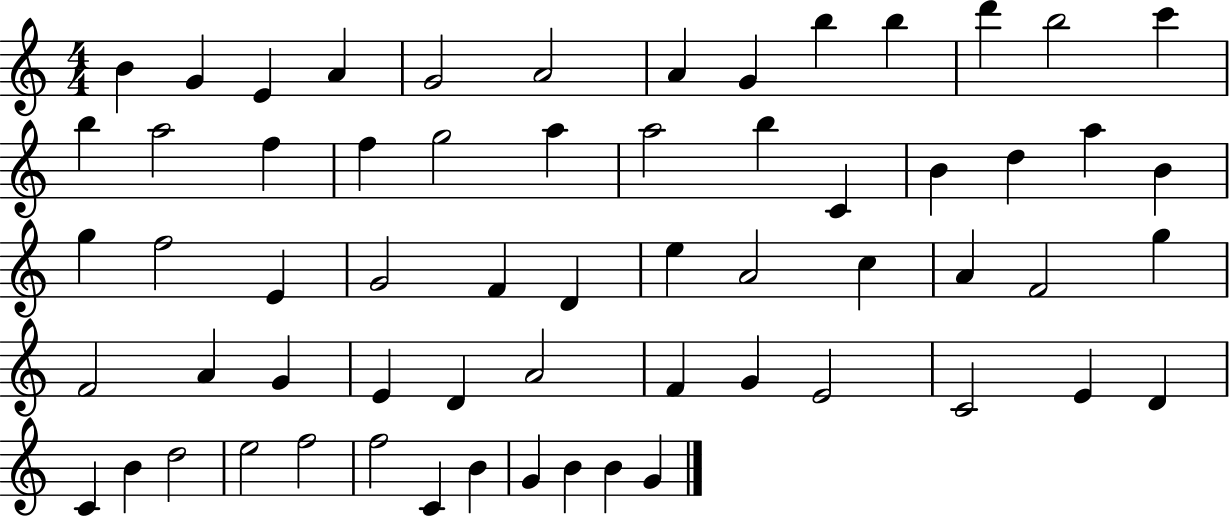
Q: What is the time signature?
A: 4/4